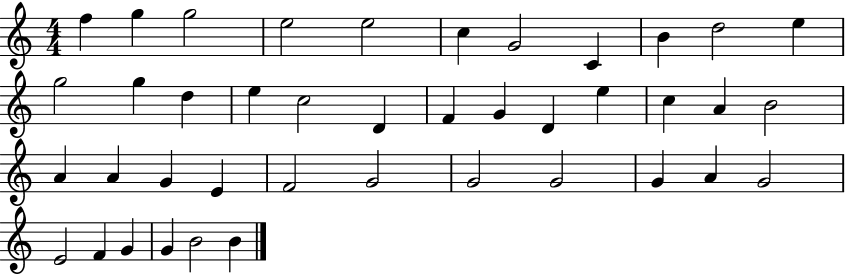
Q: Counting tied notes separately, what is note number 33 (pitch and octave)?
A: G4